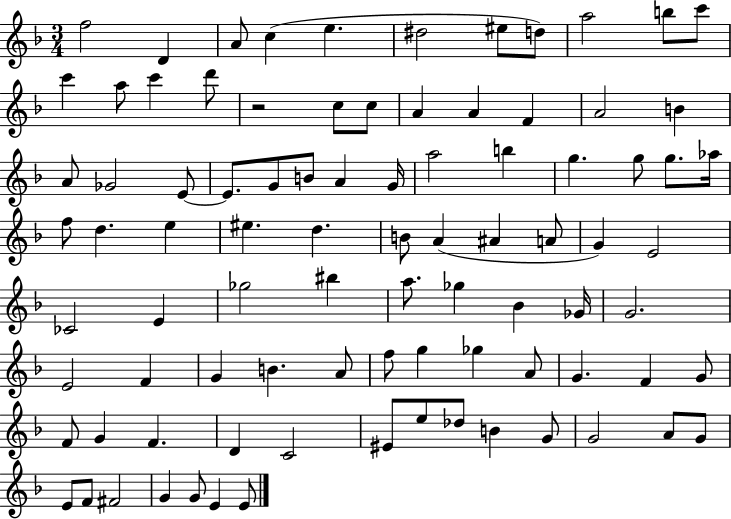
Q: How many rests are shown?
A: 1